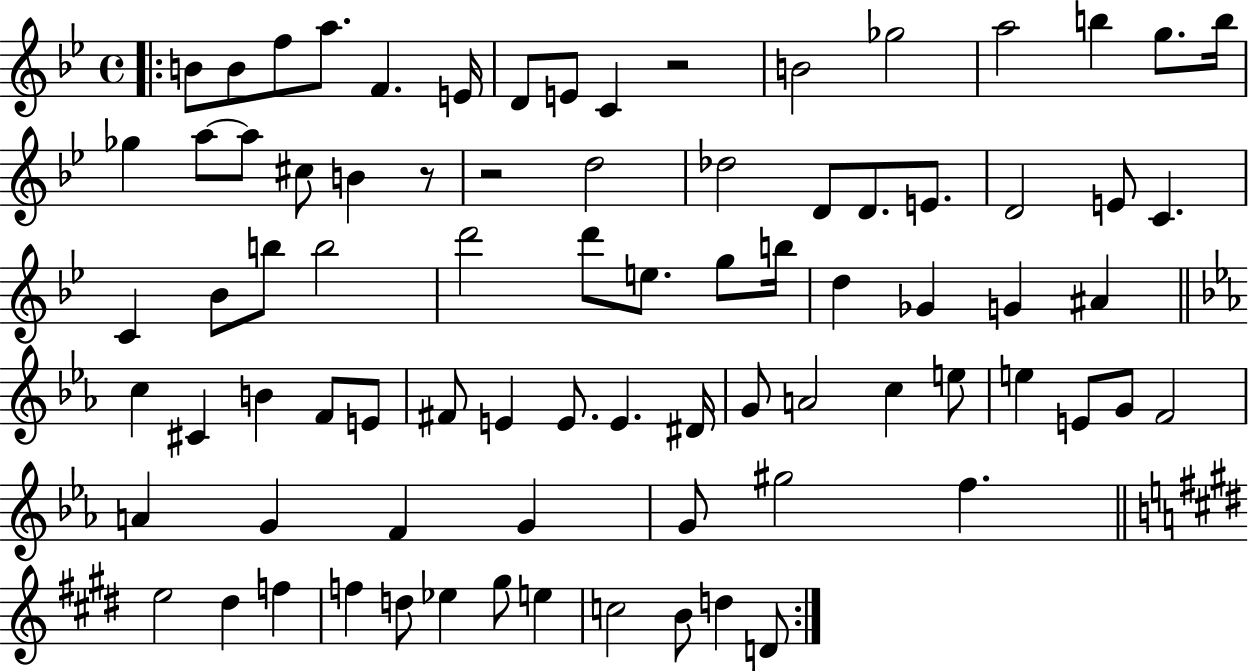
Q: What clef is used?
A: treble